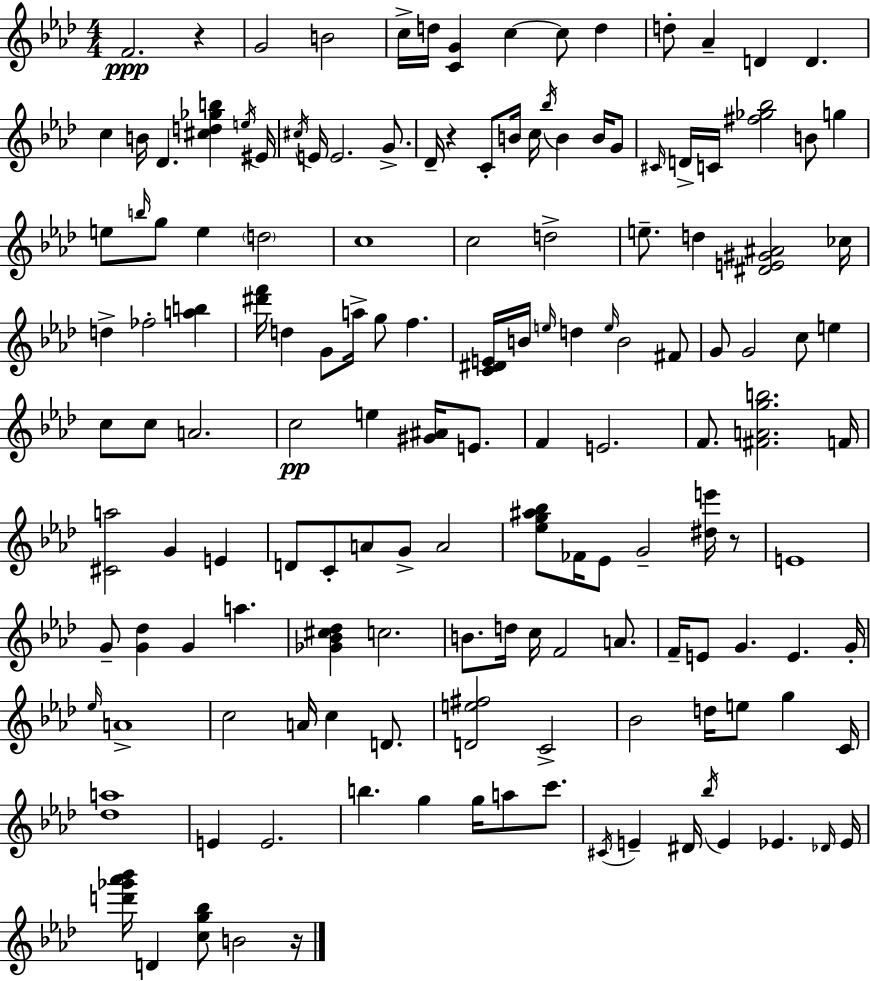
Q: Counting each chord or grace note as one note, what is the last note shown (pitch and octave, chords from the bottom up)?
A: B4